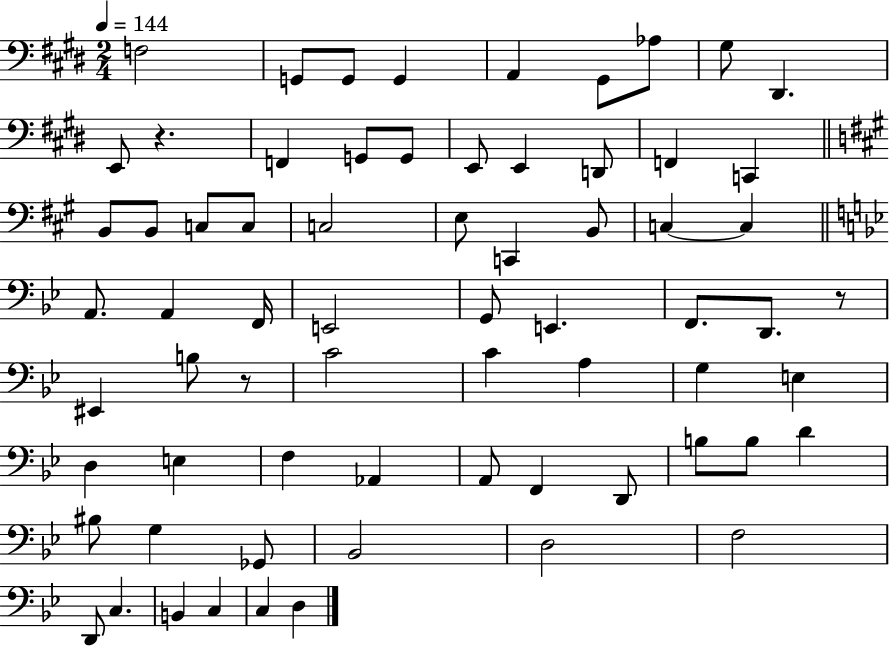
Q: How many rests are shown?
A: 3